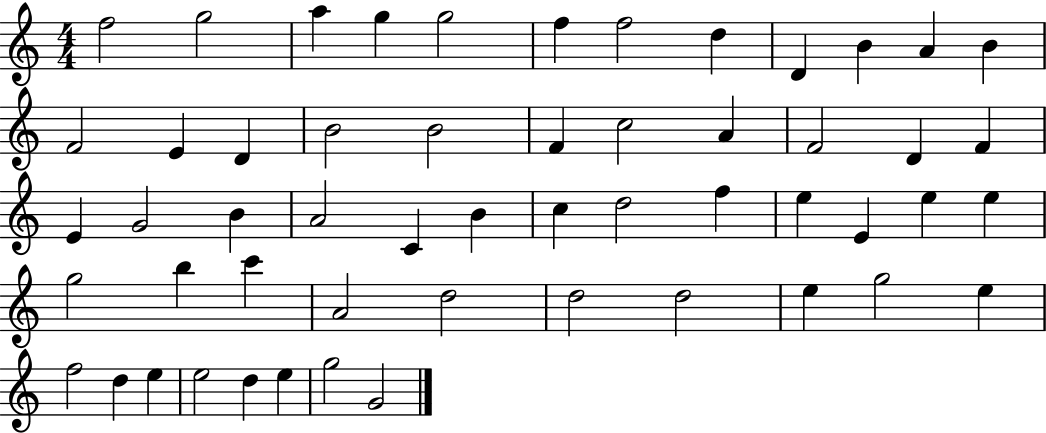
F5/h G5/h A5/q G5/q G5/h F5/q F5/h D5/q D4/q B4/q A4/q B4/q F4/h E4/q D4/q B4/h B4/h F4/q C5/h A4/q F4/h D4/q F4/q E4/q G4/h B4/q A4/h C4/q B4/q C5/q D5/h F5/q E5/q E4/q E5/q E5/q G5/h B5/q C6/q A4/h D5/h D5/h D5/h E5/q G5/h E5/q F5/h D5/q E5/q E5/h D5/q E5/q G5/h G4/h